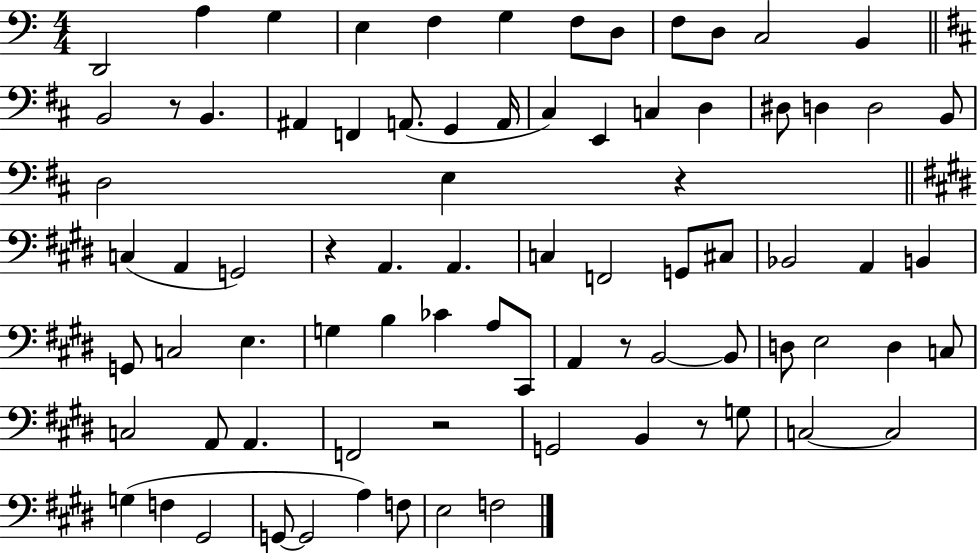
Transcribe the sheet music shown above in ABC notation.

X:1
T:
M:4/4
L:1/8
K:C clef=bass
D,,4 A,2 G,2 | E,2 F,2 G,2 F, D, | F, D, C,4 B,,2 ||
K:D clef=bass
B,,4 z B,,3 | ^A,,2 =F,,2 (=A,,3/2 G,,2 =A,,/2 | C,2) E,,2 =C,2 D,2 | ^D, =D,2 =D,4 B,, |
D,4 E,2 z2 ||
K:E clef=bass
(=C,2 A,,2 =G,,4) | z2 A,,3 A,,3 | =C,2 =F,,4 =G,, ^C, | _B,,4 A,,2 =B,,2 |
=G,, =C,4 E,3 | =G,2 B,2 _C2 A, ^C,, | A,,2 z B,,4- B,, | =D, E,4 =D,2 =C, |
=C,4 A,, A,,3 | =F,,4 z4 | =G,,4 B,,2 z =G, | =C,4- =C,4 |
(=G,2 =F,2 ^G,,4 | =G,,- =G,,4 A,2) =F, | E,4 =F,4 |]